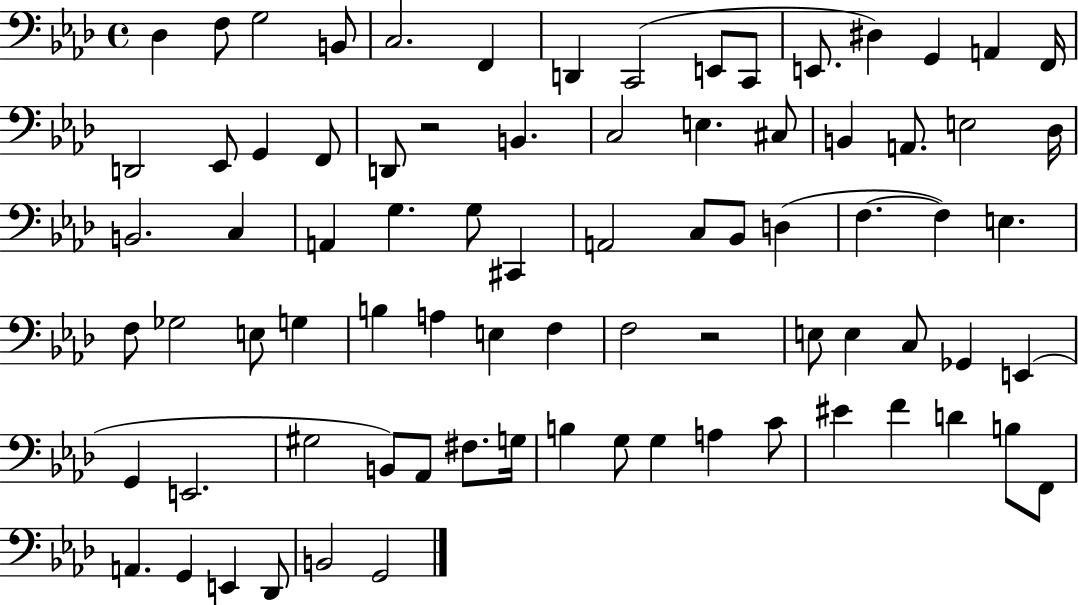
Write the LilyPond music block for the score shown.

{
  \clef bass
  \time 4/4
  \defaultTimeSignature
  \key aes \major
  des4 f8 g2 b,8 | c2. f,4 | d,4 c,2( e,8 c,8 | e,8. dis4) g,4 a,4 f,16 | \break d,2 ees,8 g,4 f,8 | d,8 r2 b,4. | c2 e4. cis8 | b,4 a,8. e2 des16 | \break b,2. c4 | a,4 g4. g8 cis,4 | a,2 c8 bes,8 d4( | f4.~ f4) e4. | \break f8 ges2 e8 g4 | b4 a4 e4 f4 | f2 r2 | e8 e4 c8 ges,4 e,4( | \break g,4 e,2. | gis2 b,8) aes,8 fis8. g16 | b4 g8 g4 a4 c'8 | eis'4 f'4 d'4 b8 f,8 | \break a,4. g,4 e,4 des,8 | b,2 g,2 | \bar "|."
}